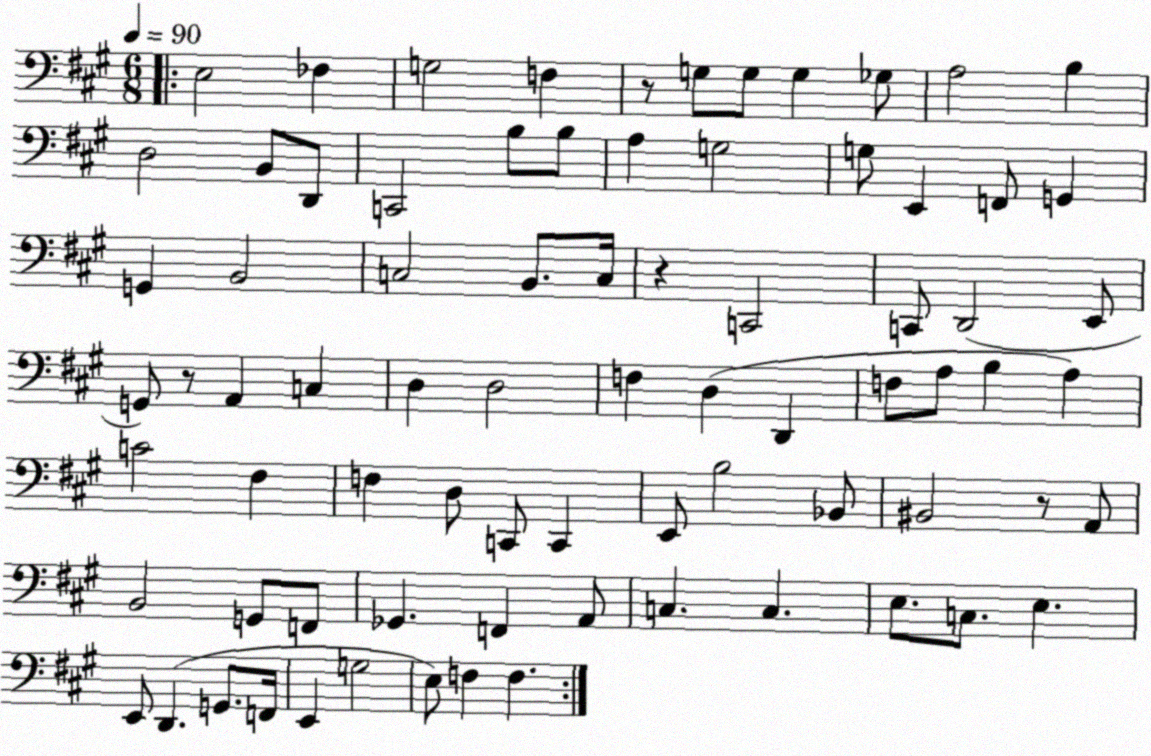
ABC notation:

X:1
T:
M:6/8
L:1/8
Q:1/4=90
K:A clef=bass
|: E,4 _F,2 | =G,4 =F,2 | z =G, =G, =G,2 _G, | A,4 B,2 |
D,4 B,, D,, | =C,,4 B, B, | A,2 =G,4 | =G, E,,2 =F,, =G,,2 |
=G,,2 B,,4 | =C,4 B,,3/2 =C,/2 | z2 =C,,4 | =C,, (D,,4 E,, |
=G,,) z A,,2 =C,2 | D,2 D,4 | =F,2 (D,2 D,,2 | =F, A, B,2 A,2) |
=C4 F,2 | =F,2 D, =C,, =C,,2 | E,, B,4 _B,, | ^B,,4 z A,, |
B,,4 =G,, =F,, | _G,,3 =F,,2 A,, | =C,3 =C,3 | E,3/2 =C,3/2 E,3 |
E,, (D,,3 =G,,3/2 =F,,/2 | E,,2 =G,4 | E,) =F,2 =F,3 :|